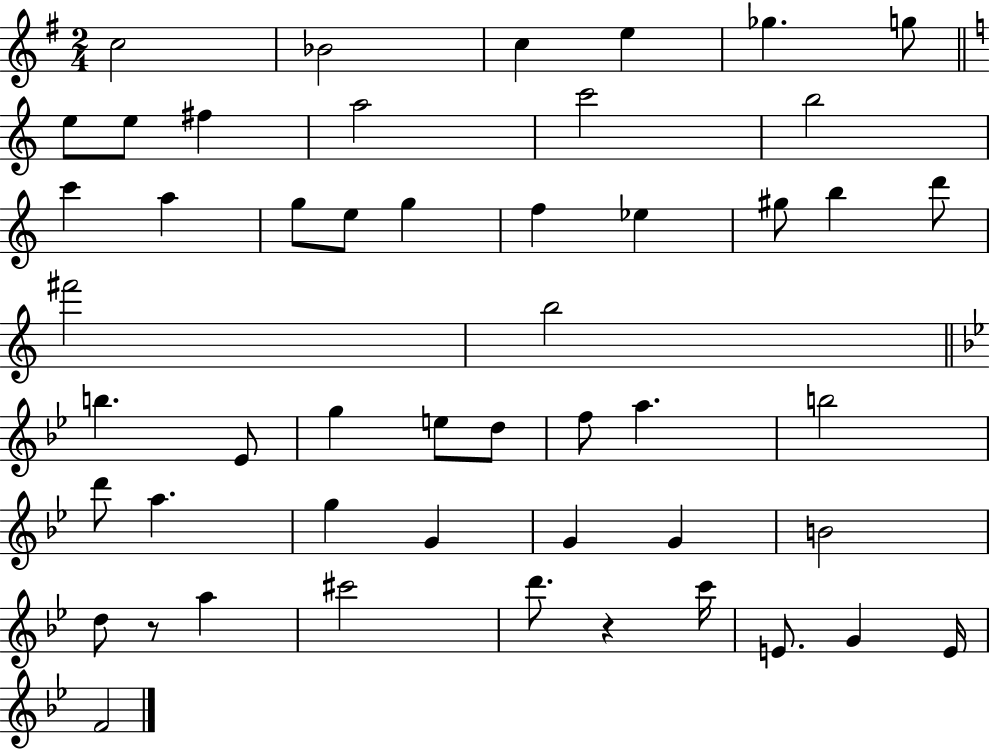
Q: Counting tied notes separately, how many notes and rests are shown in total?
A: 50